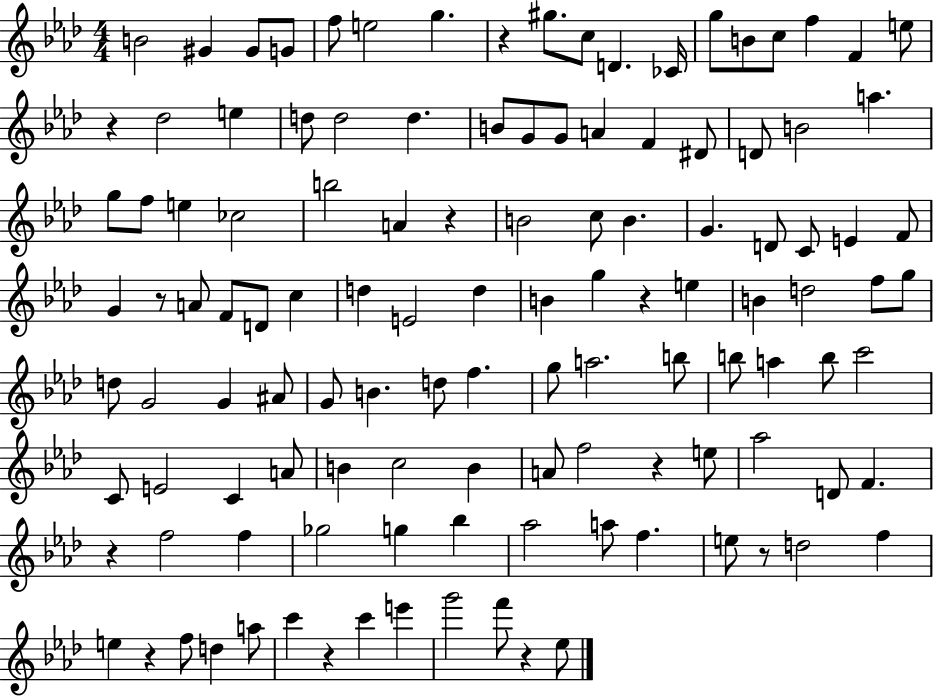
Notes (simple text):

B4/h G#4/q G#4/e G4/e F5/e E5/h G5/q. R/q G#5/e. C5/e D4/q. Cb4/s G5/e B4/e C5/e F5/q F4/q E5/e R/q Db5/h E5/q D5/e D5/h D5/q. B4/e G4/e G4/e A4/q F4/q D#4/e D4/e B4/h A5/q. G5/e F5/e E5/q Cb5/h B5/h A4/q R/q B4/h C5/e B4/q. G4/q. D4/e C4/e E4/q F4/e G4/q R/e A4/e F4/e D4/e C5/q D5/q E4/h D5/q B4/q G5/q R/q E5/q B4/q D5/h F5/e G5/e D5/e G4/h G4/q A#4/e G4/e B4/q. D5/e F5/q. G5/e A5/h. B5/e B5/e A5/q B5/e C6/h C4/e E4/h C4/q A4/e B4/q C5/h B4/q A4/e F5/h R/q E5/e Ab5/h D4/e F4/q. R/q F5/h F5/q Gb5/h G5/q Bb5/q Ab5/h A5/e F5/q. E5/e R/e D5/h F5/q E5/q R/q F5/e D5/q A5/e C6/q R/q C6/q E6/q G6/h F6/e R/q Eb5/e